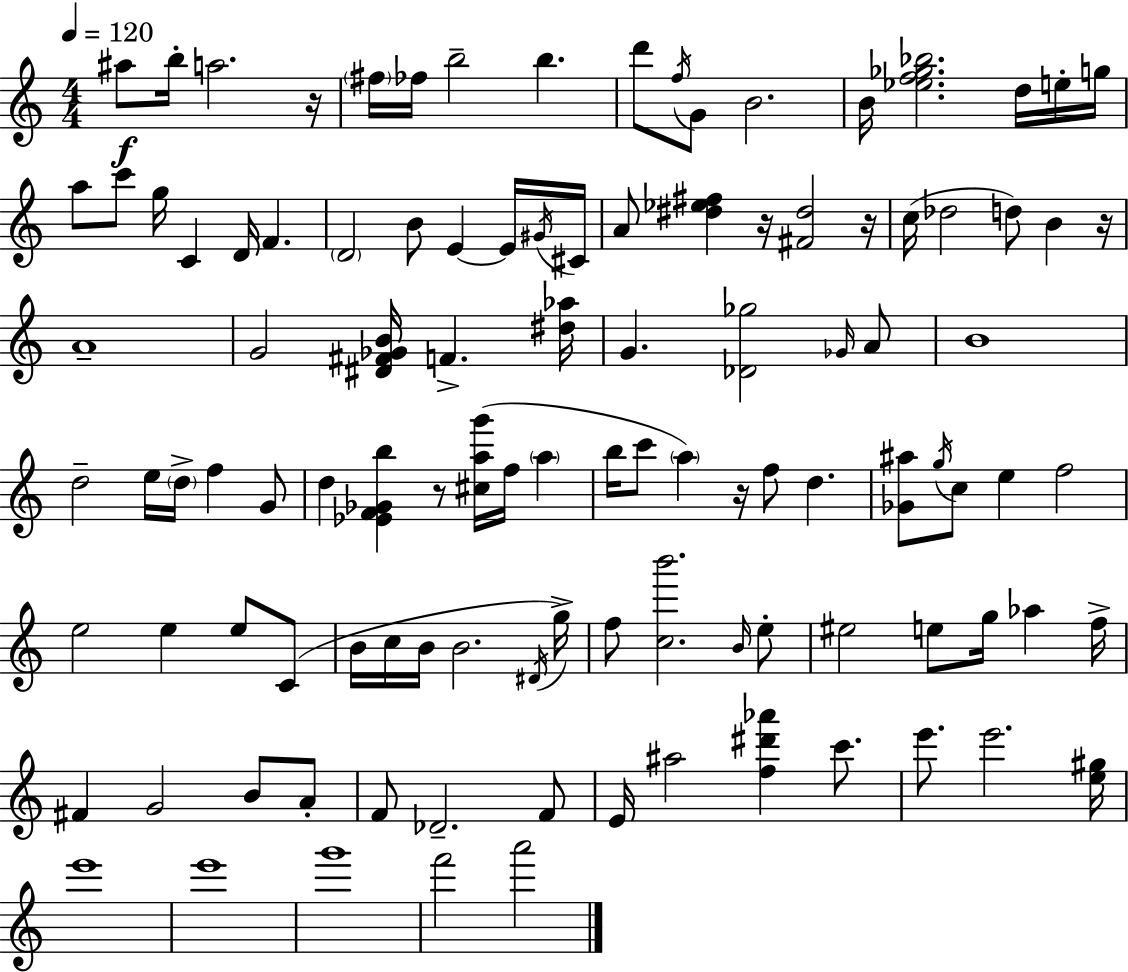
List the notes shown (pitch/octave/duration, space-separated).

A#5/e B5/s A5/h. R/s F#5/s Fb5/s B5/h B5/q. D6/e {F5/s} G4/e B4/h. B4/s [Eb5,F5,Gb5,Bb5]/h. D5/s E5/s G5/s A5/e C6/e G5/s C4/q D4/s F4/q. D4/h B4/e E4/q E4/s {G#4/s} C#4/s A4/e [D#5,Eb5,F#5]/q R/s [F#4,D#5]/h R/s C5/s Db5/h D5/e B4/q R/s A4/w G4/h [D#4,F#4,Gb4,B4]/s F4/q. [D#5,Ab5]/s G4/q. [Db4,Gb5]/h {Gb4/s} A4/e B4/w D5/h E5/s D5/s F5/q G4/e D5/q [Eb4,F4,Gb4,B5]/q R/e [C#5,A5,G6]/s F5/s A5/q B5/s C6/e A5/q R/s F5/e D5/q. [Gb4,A#5]/e {G5/s} C5/e E5/q F5/h E5/h E5/q E5/e C4/e B4/s C5/s B4/s B4/h. {D#4/s} G5/s F5/e [C5,B6]/h. {B4/s} E5/e E#5/h E5/e G5/s Ab5/q F5/s F#4/q G4/h B4/e A4/e F4/e Db4/h. F4/e E4/s A#5/h [F5,D#6,Ab6]/q C6/e. E6/e. E6/h. [E5,G#5]/s E6/w E6/w G6/w F6/h A6/h